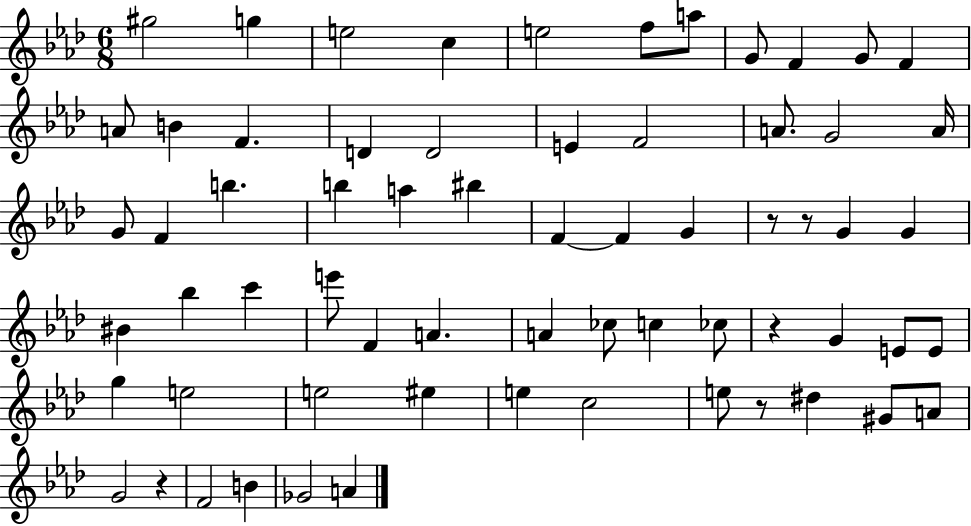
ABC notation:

X:1
T:
M:6/8
L:1/8
K:Ab
^g4 =g2 | =e4 c2 | =e4 f =a | G F2 G F2 |
=A =B2 F3 | =D2 =D4 | =E2 F4 | =A3/2 G4 =A/2 |
G F2 =b3 | =b2 =a2 ^b2 | F2- F2 G2 | z z G2 G2 |
^B2 _b2 c'2 | =e' F2 =A3 | =A2 _c =c2 _c | z2 G2 =E =E |
g2 =e4 | =e4 ^e2 | =e2 c4 | =e z ^d2 ^G =A |
G4 z2 | F4 =B2 | _G4 =A2 |]